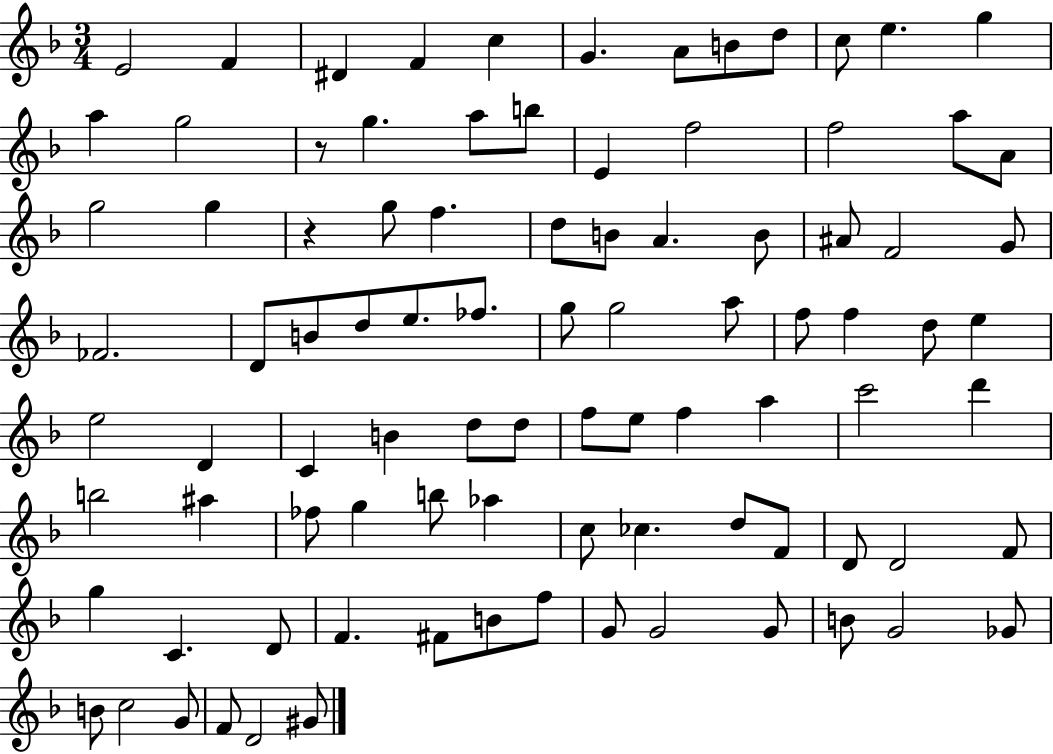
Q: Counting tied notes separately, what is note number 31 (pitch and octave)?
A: A#4